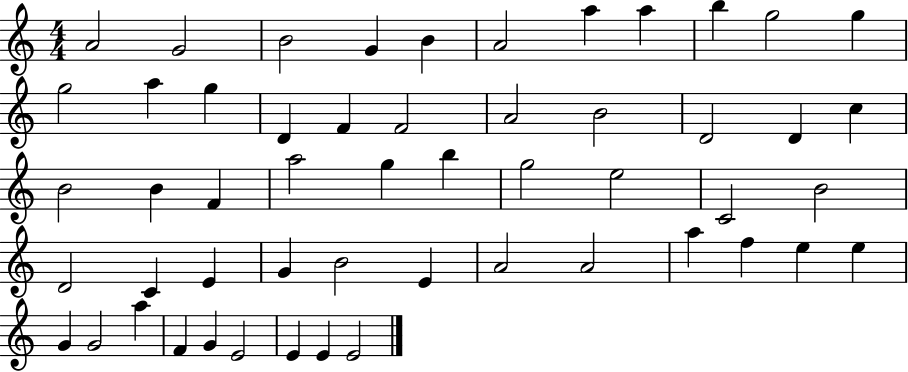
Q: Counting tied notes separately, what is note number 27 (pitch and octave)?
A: G5